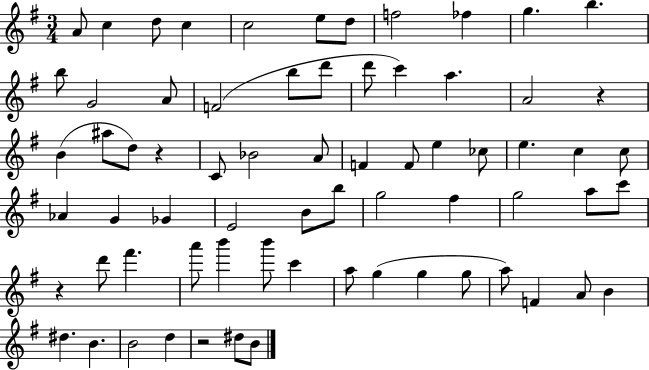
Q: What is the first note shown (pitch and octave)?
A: A4